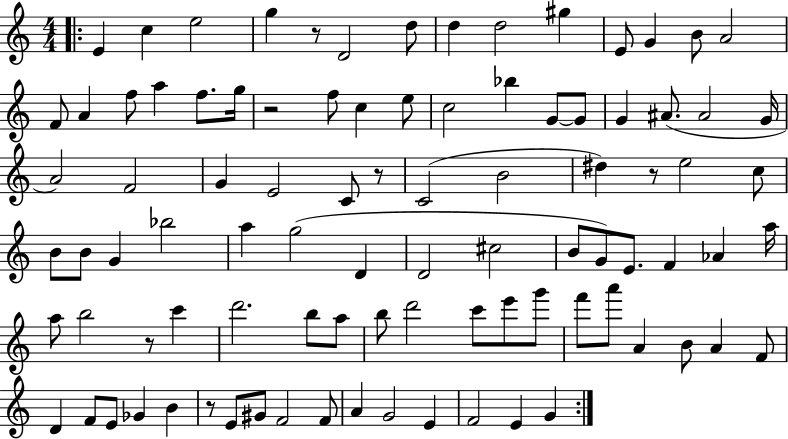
X:1
T:
M:4/4
L:1/8
K:C
|: E2 c2 e4 | g2 z D4 d | d2 d4 ^g2 | E G2 B A4 |
F A2 f a2 f3/2 g/2 | z4 f c2 e | c4 _b2 G- G | G2 (^A3/2 ^A4 G/2 |
A4) F4 | G2 E4 C z | (C4 B4 | ^d2) z e4 c |
B B G2 _b4 | a2 (g4 D2 | D4 ^c4 | B G) E3/2 F2 _A2 =a/2 |
a b4 z c'2 | d'6 b a | b d'4 c' e' g' | f' a' A2 B A2 F |
D2 F E _G2 B2 | z E ^G F4 F | A2 G4 E2 | F4 E2 G2 :|